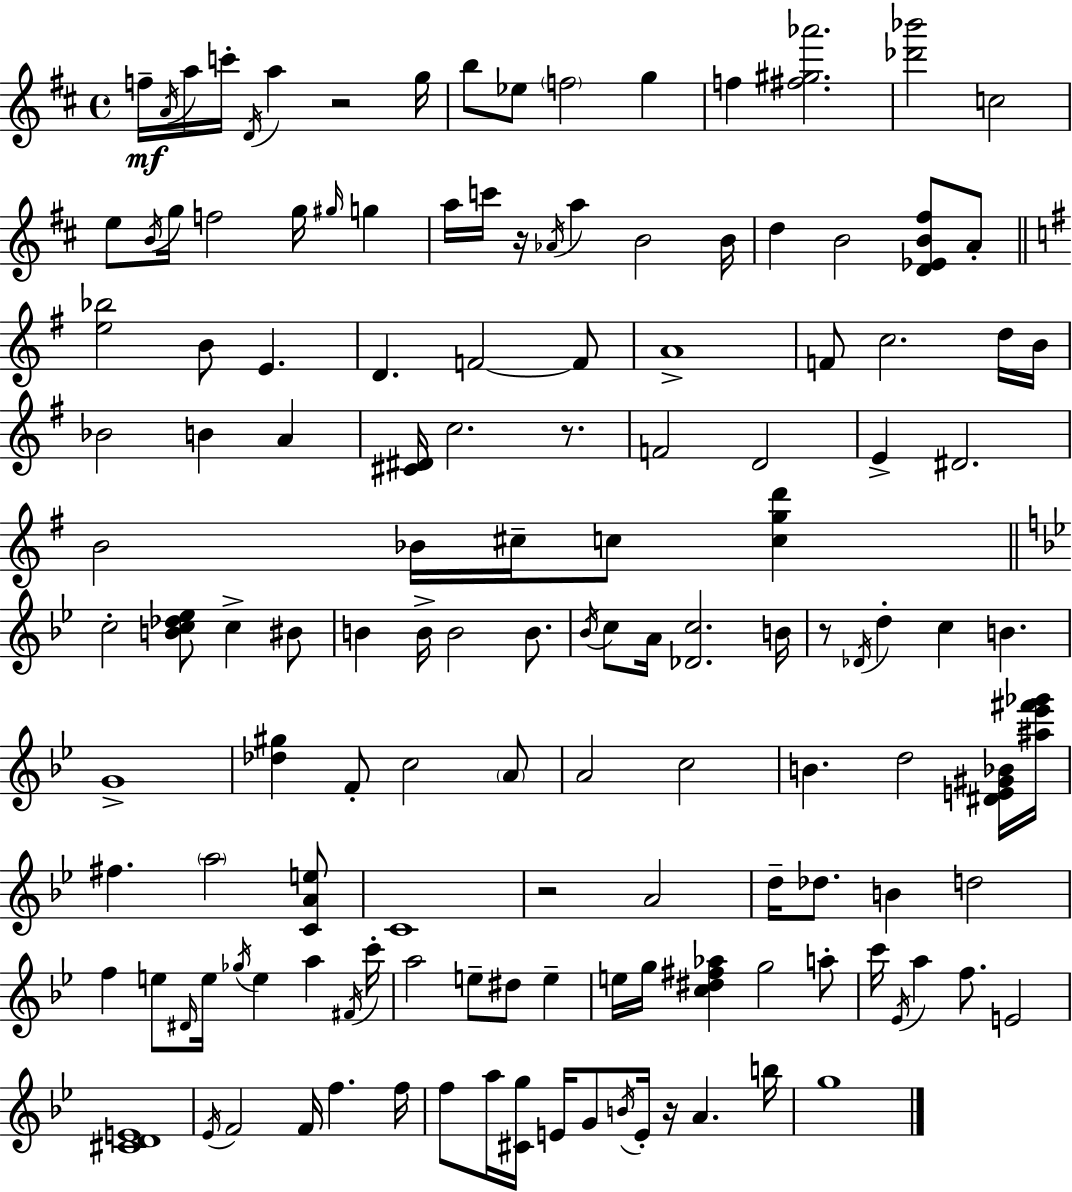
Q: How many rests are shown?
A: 6